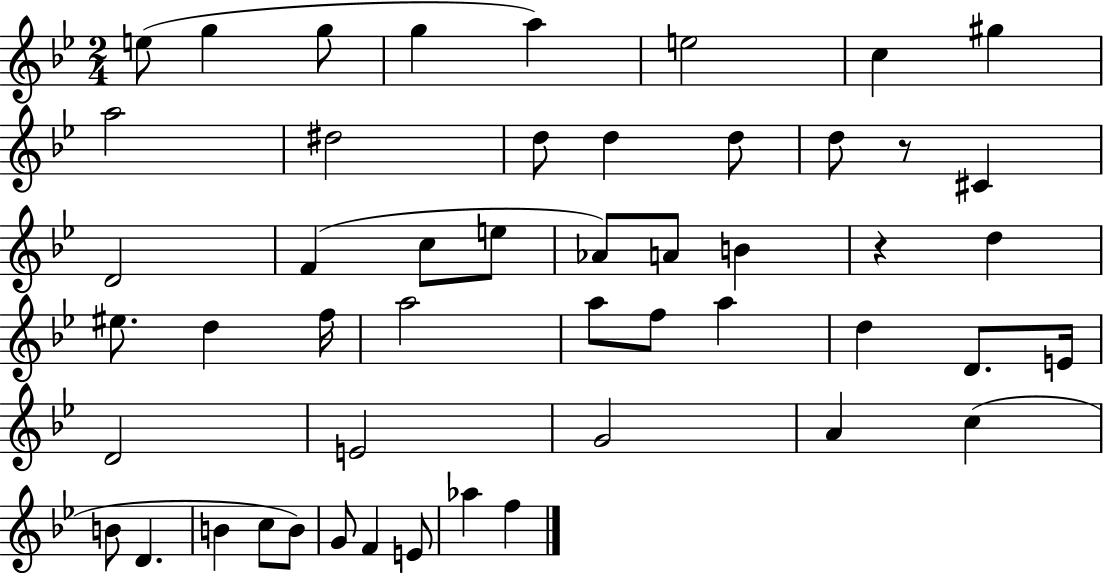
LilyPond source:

{
  \clef treble
  \numericTimeSignature
  \time 2/4
  \key bes \major
  e''8( g''4 g''8 | g''4 a''4) | e''2 | c''4 gis''4 | \break a''2 | dis''2 | d''8 d''4 d''8 | d''8 r8 cis'4 | \break d'2 | f'4( c''8 e''8 | aes'8) a'8 b'4 | r4 d''4 | \break eis''8. d''4 f''16 | a''2 | a''8 f''8 a''4 | d''4 d'8. e'16 | \break d'2 | e'2 | g'2 | a'4 c''4( | \break b'8 d'4. | b'4 c''8 b'8) | g'8 f'4 e'8 | aes''4 f''4 | \break \bar "|."
}